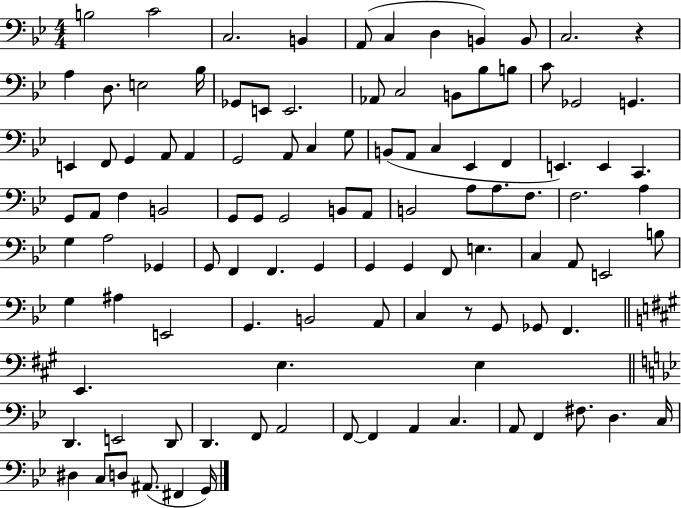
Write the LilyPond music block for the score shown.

{
  \clef bass
  \numericTimeSignature
  \time 4/4
  \key bes \major
  b2 c'2 | c2. b,4 | a,8( c4 d4 b,4) b,8 | c2. r4 | \break a4 d8. e2 bes16 | ges,8 e,8 e,2. | aes,8 c2 b,8 bes8 b8 | c'8 ges,2 g,4. | \break e,4 f,8 g,4 a,8 a,4 | g,2 a,8 c4 g8 | b,8( a,8 c4 ees,4 f,4 | e,4.) e,4 c,4. | \break g,8 a,8 f4 b,2 | g,8 g,8 g,2 b,8 a,8 | b,2 a8 a8. f8. | f2. a4 | \break g4 a2 ges,4 | g,8 f,4 f,4. g,4 | g,4 g,4 f,8 e4. | c4 a,8 e,2 b8 | \break g4 ais4 e,2 | g,4. b,2 a,8 | c4 r8 g,8 ges,8 f,4. | \bar "||" \break \key a \major e,4. e4. e4 | \bar "||" \break \key bes \major d,4. e,2 d,8 | d,4. f,8 a,2 | f,8~ f,4 a,4 c4. | a,8 f,4 fis8. d4. c16 | \break dis4 c8 d8 ais,8.( fis,4 g,16) | \bar "|."
}